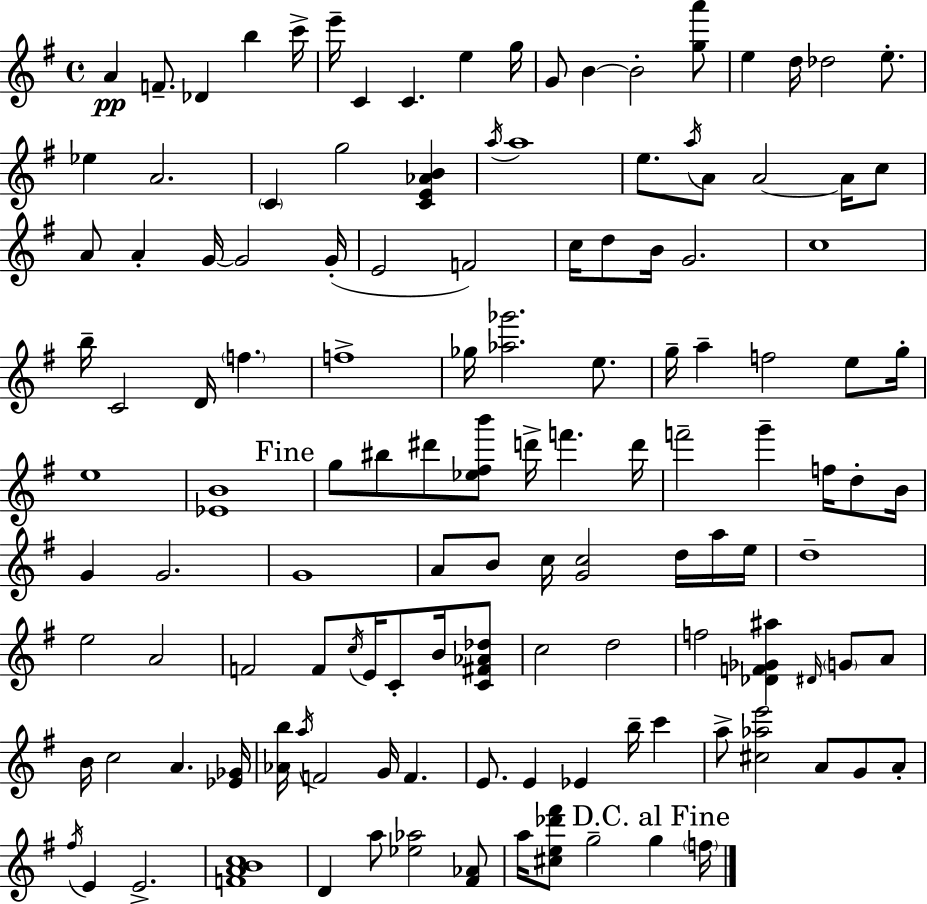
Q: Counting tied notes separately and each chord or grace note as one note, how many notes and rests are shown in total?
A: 129